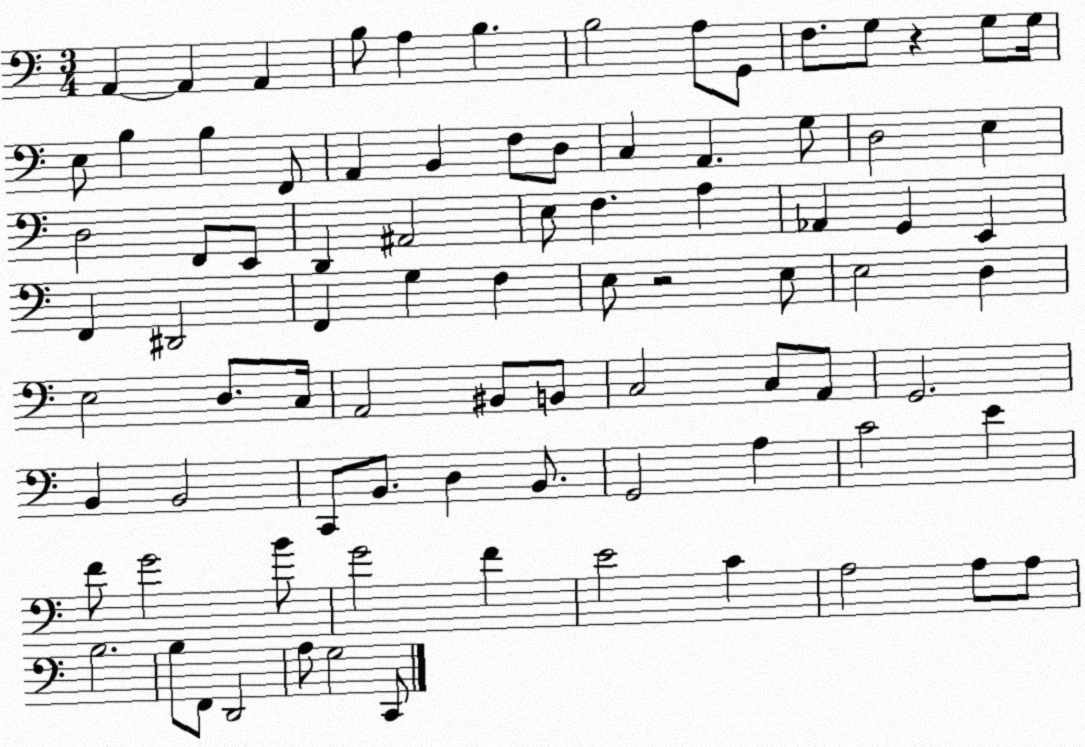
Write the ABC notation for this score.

X:1
T:
M:3/4
L:1/8
K:C clef=bass
A,,2- A,,2 A,,2 | B, A,2 B,3 | B,4 A, G,, | F,3/2 G, z2 G, G,/2 |
E, B,2 B,2 F,, | A,,2 B,,2 F, D, | C,2 A,,3 G, | D,4 E,2 |
D,4 F,, E,, | D,,2 ^A,,4 | E, F,3 A,2 | _A,,2 G,,2 E,,2 |
F,,2 ^D,,4 | F,,2 G,2 F,2 | E, z4 E, | E,4 D,2 |
E,4 D,3/2 C,/2 | A,,4 ^B,, =B,, | C,4 C, A,, | G,,6 |
B,,2 B,,4 | C,, B,,3/2 D,2 B,,3/2 | G,,4 A,2 | C4 E2 |
F G4 B | G4 F2 | E4 C2 | A,4 A, A, |
B,6 | B, F,, D,,4 | A, G,4 C,, |]